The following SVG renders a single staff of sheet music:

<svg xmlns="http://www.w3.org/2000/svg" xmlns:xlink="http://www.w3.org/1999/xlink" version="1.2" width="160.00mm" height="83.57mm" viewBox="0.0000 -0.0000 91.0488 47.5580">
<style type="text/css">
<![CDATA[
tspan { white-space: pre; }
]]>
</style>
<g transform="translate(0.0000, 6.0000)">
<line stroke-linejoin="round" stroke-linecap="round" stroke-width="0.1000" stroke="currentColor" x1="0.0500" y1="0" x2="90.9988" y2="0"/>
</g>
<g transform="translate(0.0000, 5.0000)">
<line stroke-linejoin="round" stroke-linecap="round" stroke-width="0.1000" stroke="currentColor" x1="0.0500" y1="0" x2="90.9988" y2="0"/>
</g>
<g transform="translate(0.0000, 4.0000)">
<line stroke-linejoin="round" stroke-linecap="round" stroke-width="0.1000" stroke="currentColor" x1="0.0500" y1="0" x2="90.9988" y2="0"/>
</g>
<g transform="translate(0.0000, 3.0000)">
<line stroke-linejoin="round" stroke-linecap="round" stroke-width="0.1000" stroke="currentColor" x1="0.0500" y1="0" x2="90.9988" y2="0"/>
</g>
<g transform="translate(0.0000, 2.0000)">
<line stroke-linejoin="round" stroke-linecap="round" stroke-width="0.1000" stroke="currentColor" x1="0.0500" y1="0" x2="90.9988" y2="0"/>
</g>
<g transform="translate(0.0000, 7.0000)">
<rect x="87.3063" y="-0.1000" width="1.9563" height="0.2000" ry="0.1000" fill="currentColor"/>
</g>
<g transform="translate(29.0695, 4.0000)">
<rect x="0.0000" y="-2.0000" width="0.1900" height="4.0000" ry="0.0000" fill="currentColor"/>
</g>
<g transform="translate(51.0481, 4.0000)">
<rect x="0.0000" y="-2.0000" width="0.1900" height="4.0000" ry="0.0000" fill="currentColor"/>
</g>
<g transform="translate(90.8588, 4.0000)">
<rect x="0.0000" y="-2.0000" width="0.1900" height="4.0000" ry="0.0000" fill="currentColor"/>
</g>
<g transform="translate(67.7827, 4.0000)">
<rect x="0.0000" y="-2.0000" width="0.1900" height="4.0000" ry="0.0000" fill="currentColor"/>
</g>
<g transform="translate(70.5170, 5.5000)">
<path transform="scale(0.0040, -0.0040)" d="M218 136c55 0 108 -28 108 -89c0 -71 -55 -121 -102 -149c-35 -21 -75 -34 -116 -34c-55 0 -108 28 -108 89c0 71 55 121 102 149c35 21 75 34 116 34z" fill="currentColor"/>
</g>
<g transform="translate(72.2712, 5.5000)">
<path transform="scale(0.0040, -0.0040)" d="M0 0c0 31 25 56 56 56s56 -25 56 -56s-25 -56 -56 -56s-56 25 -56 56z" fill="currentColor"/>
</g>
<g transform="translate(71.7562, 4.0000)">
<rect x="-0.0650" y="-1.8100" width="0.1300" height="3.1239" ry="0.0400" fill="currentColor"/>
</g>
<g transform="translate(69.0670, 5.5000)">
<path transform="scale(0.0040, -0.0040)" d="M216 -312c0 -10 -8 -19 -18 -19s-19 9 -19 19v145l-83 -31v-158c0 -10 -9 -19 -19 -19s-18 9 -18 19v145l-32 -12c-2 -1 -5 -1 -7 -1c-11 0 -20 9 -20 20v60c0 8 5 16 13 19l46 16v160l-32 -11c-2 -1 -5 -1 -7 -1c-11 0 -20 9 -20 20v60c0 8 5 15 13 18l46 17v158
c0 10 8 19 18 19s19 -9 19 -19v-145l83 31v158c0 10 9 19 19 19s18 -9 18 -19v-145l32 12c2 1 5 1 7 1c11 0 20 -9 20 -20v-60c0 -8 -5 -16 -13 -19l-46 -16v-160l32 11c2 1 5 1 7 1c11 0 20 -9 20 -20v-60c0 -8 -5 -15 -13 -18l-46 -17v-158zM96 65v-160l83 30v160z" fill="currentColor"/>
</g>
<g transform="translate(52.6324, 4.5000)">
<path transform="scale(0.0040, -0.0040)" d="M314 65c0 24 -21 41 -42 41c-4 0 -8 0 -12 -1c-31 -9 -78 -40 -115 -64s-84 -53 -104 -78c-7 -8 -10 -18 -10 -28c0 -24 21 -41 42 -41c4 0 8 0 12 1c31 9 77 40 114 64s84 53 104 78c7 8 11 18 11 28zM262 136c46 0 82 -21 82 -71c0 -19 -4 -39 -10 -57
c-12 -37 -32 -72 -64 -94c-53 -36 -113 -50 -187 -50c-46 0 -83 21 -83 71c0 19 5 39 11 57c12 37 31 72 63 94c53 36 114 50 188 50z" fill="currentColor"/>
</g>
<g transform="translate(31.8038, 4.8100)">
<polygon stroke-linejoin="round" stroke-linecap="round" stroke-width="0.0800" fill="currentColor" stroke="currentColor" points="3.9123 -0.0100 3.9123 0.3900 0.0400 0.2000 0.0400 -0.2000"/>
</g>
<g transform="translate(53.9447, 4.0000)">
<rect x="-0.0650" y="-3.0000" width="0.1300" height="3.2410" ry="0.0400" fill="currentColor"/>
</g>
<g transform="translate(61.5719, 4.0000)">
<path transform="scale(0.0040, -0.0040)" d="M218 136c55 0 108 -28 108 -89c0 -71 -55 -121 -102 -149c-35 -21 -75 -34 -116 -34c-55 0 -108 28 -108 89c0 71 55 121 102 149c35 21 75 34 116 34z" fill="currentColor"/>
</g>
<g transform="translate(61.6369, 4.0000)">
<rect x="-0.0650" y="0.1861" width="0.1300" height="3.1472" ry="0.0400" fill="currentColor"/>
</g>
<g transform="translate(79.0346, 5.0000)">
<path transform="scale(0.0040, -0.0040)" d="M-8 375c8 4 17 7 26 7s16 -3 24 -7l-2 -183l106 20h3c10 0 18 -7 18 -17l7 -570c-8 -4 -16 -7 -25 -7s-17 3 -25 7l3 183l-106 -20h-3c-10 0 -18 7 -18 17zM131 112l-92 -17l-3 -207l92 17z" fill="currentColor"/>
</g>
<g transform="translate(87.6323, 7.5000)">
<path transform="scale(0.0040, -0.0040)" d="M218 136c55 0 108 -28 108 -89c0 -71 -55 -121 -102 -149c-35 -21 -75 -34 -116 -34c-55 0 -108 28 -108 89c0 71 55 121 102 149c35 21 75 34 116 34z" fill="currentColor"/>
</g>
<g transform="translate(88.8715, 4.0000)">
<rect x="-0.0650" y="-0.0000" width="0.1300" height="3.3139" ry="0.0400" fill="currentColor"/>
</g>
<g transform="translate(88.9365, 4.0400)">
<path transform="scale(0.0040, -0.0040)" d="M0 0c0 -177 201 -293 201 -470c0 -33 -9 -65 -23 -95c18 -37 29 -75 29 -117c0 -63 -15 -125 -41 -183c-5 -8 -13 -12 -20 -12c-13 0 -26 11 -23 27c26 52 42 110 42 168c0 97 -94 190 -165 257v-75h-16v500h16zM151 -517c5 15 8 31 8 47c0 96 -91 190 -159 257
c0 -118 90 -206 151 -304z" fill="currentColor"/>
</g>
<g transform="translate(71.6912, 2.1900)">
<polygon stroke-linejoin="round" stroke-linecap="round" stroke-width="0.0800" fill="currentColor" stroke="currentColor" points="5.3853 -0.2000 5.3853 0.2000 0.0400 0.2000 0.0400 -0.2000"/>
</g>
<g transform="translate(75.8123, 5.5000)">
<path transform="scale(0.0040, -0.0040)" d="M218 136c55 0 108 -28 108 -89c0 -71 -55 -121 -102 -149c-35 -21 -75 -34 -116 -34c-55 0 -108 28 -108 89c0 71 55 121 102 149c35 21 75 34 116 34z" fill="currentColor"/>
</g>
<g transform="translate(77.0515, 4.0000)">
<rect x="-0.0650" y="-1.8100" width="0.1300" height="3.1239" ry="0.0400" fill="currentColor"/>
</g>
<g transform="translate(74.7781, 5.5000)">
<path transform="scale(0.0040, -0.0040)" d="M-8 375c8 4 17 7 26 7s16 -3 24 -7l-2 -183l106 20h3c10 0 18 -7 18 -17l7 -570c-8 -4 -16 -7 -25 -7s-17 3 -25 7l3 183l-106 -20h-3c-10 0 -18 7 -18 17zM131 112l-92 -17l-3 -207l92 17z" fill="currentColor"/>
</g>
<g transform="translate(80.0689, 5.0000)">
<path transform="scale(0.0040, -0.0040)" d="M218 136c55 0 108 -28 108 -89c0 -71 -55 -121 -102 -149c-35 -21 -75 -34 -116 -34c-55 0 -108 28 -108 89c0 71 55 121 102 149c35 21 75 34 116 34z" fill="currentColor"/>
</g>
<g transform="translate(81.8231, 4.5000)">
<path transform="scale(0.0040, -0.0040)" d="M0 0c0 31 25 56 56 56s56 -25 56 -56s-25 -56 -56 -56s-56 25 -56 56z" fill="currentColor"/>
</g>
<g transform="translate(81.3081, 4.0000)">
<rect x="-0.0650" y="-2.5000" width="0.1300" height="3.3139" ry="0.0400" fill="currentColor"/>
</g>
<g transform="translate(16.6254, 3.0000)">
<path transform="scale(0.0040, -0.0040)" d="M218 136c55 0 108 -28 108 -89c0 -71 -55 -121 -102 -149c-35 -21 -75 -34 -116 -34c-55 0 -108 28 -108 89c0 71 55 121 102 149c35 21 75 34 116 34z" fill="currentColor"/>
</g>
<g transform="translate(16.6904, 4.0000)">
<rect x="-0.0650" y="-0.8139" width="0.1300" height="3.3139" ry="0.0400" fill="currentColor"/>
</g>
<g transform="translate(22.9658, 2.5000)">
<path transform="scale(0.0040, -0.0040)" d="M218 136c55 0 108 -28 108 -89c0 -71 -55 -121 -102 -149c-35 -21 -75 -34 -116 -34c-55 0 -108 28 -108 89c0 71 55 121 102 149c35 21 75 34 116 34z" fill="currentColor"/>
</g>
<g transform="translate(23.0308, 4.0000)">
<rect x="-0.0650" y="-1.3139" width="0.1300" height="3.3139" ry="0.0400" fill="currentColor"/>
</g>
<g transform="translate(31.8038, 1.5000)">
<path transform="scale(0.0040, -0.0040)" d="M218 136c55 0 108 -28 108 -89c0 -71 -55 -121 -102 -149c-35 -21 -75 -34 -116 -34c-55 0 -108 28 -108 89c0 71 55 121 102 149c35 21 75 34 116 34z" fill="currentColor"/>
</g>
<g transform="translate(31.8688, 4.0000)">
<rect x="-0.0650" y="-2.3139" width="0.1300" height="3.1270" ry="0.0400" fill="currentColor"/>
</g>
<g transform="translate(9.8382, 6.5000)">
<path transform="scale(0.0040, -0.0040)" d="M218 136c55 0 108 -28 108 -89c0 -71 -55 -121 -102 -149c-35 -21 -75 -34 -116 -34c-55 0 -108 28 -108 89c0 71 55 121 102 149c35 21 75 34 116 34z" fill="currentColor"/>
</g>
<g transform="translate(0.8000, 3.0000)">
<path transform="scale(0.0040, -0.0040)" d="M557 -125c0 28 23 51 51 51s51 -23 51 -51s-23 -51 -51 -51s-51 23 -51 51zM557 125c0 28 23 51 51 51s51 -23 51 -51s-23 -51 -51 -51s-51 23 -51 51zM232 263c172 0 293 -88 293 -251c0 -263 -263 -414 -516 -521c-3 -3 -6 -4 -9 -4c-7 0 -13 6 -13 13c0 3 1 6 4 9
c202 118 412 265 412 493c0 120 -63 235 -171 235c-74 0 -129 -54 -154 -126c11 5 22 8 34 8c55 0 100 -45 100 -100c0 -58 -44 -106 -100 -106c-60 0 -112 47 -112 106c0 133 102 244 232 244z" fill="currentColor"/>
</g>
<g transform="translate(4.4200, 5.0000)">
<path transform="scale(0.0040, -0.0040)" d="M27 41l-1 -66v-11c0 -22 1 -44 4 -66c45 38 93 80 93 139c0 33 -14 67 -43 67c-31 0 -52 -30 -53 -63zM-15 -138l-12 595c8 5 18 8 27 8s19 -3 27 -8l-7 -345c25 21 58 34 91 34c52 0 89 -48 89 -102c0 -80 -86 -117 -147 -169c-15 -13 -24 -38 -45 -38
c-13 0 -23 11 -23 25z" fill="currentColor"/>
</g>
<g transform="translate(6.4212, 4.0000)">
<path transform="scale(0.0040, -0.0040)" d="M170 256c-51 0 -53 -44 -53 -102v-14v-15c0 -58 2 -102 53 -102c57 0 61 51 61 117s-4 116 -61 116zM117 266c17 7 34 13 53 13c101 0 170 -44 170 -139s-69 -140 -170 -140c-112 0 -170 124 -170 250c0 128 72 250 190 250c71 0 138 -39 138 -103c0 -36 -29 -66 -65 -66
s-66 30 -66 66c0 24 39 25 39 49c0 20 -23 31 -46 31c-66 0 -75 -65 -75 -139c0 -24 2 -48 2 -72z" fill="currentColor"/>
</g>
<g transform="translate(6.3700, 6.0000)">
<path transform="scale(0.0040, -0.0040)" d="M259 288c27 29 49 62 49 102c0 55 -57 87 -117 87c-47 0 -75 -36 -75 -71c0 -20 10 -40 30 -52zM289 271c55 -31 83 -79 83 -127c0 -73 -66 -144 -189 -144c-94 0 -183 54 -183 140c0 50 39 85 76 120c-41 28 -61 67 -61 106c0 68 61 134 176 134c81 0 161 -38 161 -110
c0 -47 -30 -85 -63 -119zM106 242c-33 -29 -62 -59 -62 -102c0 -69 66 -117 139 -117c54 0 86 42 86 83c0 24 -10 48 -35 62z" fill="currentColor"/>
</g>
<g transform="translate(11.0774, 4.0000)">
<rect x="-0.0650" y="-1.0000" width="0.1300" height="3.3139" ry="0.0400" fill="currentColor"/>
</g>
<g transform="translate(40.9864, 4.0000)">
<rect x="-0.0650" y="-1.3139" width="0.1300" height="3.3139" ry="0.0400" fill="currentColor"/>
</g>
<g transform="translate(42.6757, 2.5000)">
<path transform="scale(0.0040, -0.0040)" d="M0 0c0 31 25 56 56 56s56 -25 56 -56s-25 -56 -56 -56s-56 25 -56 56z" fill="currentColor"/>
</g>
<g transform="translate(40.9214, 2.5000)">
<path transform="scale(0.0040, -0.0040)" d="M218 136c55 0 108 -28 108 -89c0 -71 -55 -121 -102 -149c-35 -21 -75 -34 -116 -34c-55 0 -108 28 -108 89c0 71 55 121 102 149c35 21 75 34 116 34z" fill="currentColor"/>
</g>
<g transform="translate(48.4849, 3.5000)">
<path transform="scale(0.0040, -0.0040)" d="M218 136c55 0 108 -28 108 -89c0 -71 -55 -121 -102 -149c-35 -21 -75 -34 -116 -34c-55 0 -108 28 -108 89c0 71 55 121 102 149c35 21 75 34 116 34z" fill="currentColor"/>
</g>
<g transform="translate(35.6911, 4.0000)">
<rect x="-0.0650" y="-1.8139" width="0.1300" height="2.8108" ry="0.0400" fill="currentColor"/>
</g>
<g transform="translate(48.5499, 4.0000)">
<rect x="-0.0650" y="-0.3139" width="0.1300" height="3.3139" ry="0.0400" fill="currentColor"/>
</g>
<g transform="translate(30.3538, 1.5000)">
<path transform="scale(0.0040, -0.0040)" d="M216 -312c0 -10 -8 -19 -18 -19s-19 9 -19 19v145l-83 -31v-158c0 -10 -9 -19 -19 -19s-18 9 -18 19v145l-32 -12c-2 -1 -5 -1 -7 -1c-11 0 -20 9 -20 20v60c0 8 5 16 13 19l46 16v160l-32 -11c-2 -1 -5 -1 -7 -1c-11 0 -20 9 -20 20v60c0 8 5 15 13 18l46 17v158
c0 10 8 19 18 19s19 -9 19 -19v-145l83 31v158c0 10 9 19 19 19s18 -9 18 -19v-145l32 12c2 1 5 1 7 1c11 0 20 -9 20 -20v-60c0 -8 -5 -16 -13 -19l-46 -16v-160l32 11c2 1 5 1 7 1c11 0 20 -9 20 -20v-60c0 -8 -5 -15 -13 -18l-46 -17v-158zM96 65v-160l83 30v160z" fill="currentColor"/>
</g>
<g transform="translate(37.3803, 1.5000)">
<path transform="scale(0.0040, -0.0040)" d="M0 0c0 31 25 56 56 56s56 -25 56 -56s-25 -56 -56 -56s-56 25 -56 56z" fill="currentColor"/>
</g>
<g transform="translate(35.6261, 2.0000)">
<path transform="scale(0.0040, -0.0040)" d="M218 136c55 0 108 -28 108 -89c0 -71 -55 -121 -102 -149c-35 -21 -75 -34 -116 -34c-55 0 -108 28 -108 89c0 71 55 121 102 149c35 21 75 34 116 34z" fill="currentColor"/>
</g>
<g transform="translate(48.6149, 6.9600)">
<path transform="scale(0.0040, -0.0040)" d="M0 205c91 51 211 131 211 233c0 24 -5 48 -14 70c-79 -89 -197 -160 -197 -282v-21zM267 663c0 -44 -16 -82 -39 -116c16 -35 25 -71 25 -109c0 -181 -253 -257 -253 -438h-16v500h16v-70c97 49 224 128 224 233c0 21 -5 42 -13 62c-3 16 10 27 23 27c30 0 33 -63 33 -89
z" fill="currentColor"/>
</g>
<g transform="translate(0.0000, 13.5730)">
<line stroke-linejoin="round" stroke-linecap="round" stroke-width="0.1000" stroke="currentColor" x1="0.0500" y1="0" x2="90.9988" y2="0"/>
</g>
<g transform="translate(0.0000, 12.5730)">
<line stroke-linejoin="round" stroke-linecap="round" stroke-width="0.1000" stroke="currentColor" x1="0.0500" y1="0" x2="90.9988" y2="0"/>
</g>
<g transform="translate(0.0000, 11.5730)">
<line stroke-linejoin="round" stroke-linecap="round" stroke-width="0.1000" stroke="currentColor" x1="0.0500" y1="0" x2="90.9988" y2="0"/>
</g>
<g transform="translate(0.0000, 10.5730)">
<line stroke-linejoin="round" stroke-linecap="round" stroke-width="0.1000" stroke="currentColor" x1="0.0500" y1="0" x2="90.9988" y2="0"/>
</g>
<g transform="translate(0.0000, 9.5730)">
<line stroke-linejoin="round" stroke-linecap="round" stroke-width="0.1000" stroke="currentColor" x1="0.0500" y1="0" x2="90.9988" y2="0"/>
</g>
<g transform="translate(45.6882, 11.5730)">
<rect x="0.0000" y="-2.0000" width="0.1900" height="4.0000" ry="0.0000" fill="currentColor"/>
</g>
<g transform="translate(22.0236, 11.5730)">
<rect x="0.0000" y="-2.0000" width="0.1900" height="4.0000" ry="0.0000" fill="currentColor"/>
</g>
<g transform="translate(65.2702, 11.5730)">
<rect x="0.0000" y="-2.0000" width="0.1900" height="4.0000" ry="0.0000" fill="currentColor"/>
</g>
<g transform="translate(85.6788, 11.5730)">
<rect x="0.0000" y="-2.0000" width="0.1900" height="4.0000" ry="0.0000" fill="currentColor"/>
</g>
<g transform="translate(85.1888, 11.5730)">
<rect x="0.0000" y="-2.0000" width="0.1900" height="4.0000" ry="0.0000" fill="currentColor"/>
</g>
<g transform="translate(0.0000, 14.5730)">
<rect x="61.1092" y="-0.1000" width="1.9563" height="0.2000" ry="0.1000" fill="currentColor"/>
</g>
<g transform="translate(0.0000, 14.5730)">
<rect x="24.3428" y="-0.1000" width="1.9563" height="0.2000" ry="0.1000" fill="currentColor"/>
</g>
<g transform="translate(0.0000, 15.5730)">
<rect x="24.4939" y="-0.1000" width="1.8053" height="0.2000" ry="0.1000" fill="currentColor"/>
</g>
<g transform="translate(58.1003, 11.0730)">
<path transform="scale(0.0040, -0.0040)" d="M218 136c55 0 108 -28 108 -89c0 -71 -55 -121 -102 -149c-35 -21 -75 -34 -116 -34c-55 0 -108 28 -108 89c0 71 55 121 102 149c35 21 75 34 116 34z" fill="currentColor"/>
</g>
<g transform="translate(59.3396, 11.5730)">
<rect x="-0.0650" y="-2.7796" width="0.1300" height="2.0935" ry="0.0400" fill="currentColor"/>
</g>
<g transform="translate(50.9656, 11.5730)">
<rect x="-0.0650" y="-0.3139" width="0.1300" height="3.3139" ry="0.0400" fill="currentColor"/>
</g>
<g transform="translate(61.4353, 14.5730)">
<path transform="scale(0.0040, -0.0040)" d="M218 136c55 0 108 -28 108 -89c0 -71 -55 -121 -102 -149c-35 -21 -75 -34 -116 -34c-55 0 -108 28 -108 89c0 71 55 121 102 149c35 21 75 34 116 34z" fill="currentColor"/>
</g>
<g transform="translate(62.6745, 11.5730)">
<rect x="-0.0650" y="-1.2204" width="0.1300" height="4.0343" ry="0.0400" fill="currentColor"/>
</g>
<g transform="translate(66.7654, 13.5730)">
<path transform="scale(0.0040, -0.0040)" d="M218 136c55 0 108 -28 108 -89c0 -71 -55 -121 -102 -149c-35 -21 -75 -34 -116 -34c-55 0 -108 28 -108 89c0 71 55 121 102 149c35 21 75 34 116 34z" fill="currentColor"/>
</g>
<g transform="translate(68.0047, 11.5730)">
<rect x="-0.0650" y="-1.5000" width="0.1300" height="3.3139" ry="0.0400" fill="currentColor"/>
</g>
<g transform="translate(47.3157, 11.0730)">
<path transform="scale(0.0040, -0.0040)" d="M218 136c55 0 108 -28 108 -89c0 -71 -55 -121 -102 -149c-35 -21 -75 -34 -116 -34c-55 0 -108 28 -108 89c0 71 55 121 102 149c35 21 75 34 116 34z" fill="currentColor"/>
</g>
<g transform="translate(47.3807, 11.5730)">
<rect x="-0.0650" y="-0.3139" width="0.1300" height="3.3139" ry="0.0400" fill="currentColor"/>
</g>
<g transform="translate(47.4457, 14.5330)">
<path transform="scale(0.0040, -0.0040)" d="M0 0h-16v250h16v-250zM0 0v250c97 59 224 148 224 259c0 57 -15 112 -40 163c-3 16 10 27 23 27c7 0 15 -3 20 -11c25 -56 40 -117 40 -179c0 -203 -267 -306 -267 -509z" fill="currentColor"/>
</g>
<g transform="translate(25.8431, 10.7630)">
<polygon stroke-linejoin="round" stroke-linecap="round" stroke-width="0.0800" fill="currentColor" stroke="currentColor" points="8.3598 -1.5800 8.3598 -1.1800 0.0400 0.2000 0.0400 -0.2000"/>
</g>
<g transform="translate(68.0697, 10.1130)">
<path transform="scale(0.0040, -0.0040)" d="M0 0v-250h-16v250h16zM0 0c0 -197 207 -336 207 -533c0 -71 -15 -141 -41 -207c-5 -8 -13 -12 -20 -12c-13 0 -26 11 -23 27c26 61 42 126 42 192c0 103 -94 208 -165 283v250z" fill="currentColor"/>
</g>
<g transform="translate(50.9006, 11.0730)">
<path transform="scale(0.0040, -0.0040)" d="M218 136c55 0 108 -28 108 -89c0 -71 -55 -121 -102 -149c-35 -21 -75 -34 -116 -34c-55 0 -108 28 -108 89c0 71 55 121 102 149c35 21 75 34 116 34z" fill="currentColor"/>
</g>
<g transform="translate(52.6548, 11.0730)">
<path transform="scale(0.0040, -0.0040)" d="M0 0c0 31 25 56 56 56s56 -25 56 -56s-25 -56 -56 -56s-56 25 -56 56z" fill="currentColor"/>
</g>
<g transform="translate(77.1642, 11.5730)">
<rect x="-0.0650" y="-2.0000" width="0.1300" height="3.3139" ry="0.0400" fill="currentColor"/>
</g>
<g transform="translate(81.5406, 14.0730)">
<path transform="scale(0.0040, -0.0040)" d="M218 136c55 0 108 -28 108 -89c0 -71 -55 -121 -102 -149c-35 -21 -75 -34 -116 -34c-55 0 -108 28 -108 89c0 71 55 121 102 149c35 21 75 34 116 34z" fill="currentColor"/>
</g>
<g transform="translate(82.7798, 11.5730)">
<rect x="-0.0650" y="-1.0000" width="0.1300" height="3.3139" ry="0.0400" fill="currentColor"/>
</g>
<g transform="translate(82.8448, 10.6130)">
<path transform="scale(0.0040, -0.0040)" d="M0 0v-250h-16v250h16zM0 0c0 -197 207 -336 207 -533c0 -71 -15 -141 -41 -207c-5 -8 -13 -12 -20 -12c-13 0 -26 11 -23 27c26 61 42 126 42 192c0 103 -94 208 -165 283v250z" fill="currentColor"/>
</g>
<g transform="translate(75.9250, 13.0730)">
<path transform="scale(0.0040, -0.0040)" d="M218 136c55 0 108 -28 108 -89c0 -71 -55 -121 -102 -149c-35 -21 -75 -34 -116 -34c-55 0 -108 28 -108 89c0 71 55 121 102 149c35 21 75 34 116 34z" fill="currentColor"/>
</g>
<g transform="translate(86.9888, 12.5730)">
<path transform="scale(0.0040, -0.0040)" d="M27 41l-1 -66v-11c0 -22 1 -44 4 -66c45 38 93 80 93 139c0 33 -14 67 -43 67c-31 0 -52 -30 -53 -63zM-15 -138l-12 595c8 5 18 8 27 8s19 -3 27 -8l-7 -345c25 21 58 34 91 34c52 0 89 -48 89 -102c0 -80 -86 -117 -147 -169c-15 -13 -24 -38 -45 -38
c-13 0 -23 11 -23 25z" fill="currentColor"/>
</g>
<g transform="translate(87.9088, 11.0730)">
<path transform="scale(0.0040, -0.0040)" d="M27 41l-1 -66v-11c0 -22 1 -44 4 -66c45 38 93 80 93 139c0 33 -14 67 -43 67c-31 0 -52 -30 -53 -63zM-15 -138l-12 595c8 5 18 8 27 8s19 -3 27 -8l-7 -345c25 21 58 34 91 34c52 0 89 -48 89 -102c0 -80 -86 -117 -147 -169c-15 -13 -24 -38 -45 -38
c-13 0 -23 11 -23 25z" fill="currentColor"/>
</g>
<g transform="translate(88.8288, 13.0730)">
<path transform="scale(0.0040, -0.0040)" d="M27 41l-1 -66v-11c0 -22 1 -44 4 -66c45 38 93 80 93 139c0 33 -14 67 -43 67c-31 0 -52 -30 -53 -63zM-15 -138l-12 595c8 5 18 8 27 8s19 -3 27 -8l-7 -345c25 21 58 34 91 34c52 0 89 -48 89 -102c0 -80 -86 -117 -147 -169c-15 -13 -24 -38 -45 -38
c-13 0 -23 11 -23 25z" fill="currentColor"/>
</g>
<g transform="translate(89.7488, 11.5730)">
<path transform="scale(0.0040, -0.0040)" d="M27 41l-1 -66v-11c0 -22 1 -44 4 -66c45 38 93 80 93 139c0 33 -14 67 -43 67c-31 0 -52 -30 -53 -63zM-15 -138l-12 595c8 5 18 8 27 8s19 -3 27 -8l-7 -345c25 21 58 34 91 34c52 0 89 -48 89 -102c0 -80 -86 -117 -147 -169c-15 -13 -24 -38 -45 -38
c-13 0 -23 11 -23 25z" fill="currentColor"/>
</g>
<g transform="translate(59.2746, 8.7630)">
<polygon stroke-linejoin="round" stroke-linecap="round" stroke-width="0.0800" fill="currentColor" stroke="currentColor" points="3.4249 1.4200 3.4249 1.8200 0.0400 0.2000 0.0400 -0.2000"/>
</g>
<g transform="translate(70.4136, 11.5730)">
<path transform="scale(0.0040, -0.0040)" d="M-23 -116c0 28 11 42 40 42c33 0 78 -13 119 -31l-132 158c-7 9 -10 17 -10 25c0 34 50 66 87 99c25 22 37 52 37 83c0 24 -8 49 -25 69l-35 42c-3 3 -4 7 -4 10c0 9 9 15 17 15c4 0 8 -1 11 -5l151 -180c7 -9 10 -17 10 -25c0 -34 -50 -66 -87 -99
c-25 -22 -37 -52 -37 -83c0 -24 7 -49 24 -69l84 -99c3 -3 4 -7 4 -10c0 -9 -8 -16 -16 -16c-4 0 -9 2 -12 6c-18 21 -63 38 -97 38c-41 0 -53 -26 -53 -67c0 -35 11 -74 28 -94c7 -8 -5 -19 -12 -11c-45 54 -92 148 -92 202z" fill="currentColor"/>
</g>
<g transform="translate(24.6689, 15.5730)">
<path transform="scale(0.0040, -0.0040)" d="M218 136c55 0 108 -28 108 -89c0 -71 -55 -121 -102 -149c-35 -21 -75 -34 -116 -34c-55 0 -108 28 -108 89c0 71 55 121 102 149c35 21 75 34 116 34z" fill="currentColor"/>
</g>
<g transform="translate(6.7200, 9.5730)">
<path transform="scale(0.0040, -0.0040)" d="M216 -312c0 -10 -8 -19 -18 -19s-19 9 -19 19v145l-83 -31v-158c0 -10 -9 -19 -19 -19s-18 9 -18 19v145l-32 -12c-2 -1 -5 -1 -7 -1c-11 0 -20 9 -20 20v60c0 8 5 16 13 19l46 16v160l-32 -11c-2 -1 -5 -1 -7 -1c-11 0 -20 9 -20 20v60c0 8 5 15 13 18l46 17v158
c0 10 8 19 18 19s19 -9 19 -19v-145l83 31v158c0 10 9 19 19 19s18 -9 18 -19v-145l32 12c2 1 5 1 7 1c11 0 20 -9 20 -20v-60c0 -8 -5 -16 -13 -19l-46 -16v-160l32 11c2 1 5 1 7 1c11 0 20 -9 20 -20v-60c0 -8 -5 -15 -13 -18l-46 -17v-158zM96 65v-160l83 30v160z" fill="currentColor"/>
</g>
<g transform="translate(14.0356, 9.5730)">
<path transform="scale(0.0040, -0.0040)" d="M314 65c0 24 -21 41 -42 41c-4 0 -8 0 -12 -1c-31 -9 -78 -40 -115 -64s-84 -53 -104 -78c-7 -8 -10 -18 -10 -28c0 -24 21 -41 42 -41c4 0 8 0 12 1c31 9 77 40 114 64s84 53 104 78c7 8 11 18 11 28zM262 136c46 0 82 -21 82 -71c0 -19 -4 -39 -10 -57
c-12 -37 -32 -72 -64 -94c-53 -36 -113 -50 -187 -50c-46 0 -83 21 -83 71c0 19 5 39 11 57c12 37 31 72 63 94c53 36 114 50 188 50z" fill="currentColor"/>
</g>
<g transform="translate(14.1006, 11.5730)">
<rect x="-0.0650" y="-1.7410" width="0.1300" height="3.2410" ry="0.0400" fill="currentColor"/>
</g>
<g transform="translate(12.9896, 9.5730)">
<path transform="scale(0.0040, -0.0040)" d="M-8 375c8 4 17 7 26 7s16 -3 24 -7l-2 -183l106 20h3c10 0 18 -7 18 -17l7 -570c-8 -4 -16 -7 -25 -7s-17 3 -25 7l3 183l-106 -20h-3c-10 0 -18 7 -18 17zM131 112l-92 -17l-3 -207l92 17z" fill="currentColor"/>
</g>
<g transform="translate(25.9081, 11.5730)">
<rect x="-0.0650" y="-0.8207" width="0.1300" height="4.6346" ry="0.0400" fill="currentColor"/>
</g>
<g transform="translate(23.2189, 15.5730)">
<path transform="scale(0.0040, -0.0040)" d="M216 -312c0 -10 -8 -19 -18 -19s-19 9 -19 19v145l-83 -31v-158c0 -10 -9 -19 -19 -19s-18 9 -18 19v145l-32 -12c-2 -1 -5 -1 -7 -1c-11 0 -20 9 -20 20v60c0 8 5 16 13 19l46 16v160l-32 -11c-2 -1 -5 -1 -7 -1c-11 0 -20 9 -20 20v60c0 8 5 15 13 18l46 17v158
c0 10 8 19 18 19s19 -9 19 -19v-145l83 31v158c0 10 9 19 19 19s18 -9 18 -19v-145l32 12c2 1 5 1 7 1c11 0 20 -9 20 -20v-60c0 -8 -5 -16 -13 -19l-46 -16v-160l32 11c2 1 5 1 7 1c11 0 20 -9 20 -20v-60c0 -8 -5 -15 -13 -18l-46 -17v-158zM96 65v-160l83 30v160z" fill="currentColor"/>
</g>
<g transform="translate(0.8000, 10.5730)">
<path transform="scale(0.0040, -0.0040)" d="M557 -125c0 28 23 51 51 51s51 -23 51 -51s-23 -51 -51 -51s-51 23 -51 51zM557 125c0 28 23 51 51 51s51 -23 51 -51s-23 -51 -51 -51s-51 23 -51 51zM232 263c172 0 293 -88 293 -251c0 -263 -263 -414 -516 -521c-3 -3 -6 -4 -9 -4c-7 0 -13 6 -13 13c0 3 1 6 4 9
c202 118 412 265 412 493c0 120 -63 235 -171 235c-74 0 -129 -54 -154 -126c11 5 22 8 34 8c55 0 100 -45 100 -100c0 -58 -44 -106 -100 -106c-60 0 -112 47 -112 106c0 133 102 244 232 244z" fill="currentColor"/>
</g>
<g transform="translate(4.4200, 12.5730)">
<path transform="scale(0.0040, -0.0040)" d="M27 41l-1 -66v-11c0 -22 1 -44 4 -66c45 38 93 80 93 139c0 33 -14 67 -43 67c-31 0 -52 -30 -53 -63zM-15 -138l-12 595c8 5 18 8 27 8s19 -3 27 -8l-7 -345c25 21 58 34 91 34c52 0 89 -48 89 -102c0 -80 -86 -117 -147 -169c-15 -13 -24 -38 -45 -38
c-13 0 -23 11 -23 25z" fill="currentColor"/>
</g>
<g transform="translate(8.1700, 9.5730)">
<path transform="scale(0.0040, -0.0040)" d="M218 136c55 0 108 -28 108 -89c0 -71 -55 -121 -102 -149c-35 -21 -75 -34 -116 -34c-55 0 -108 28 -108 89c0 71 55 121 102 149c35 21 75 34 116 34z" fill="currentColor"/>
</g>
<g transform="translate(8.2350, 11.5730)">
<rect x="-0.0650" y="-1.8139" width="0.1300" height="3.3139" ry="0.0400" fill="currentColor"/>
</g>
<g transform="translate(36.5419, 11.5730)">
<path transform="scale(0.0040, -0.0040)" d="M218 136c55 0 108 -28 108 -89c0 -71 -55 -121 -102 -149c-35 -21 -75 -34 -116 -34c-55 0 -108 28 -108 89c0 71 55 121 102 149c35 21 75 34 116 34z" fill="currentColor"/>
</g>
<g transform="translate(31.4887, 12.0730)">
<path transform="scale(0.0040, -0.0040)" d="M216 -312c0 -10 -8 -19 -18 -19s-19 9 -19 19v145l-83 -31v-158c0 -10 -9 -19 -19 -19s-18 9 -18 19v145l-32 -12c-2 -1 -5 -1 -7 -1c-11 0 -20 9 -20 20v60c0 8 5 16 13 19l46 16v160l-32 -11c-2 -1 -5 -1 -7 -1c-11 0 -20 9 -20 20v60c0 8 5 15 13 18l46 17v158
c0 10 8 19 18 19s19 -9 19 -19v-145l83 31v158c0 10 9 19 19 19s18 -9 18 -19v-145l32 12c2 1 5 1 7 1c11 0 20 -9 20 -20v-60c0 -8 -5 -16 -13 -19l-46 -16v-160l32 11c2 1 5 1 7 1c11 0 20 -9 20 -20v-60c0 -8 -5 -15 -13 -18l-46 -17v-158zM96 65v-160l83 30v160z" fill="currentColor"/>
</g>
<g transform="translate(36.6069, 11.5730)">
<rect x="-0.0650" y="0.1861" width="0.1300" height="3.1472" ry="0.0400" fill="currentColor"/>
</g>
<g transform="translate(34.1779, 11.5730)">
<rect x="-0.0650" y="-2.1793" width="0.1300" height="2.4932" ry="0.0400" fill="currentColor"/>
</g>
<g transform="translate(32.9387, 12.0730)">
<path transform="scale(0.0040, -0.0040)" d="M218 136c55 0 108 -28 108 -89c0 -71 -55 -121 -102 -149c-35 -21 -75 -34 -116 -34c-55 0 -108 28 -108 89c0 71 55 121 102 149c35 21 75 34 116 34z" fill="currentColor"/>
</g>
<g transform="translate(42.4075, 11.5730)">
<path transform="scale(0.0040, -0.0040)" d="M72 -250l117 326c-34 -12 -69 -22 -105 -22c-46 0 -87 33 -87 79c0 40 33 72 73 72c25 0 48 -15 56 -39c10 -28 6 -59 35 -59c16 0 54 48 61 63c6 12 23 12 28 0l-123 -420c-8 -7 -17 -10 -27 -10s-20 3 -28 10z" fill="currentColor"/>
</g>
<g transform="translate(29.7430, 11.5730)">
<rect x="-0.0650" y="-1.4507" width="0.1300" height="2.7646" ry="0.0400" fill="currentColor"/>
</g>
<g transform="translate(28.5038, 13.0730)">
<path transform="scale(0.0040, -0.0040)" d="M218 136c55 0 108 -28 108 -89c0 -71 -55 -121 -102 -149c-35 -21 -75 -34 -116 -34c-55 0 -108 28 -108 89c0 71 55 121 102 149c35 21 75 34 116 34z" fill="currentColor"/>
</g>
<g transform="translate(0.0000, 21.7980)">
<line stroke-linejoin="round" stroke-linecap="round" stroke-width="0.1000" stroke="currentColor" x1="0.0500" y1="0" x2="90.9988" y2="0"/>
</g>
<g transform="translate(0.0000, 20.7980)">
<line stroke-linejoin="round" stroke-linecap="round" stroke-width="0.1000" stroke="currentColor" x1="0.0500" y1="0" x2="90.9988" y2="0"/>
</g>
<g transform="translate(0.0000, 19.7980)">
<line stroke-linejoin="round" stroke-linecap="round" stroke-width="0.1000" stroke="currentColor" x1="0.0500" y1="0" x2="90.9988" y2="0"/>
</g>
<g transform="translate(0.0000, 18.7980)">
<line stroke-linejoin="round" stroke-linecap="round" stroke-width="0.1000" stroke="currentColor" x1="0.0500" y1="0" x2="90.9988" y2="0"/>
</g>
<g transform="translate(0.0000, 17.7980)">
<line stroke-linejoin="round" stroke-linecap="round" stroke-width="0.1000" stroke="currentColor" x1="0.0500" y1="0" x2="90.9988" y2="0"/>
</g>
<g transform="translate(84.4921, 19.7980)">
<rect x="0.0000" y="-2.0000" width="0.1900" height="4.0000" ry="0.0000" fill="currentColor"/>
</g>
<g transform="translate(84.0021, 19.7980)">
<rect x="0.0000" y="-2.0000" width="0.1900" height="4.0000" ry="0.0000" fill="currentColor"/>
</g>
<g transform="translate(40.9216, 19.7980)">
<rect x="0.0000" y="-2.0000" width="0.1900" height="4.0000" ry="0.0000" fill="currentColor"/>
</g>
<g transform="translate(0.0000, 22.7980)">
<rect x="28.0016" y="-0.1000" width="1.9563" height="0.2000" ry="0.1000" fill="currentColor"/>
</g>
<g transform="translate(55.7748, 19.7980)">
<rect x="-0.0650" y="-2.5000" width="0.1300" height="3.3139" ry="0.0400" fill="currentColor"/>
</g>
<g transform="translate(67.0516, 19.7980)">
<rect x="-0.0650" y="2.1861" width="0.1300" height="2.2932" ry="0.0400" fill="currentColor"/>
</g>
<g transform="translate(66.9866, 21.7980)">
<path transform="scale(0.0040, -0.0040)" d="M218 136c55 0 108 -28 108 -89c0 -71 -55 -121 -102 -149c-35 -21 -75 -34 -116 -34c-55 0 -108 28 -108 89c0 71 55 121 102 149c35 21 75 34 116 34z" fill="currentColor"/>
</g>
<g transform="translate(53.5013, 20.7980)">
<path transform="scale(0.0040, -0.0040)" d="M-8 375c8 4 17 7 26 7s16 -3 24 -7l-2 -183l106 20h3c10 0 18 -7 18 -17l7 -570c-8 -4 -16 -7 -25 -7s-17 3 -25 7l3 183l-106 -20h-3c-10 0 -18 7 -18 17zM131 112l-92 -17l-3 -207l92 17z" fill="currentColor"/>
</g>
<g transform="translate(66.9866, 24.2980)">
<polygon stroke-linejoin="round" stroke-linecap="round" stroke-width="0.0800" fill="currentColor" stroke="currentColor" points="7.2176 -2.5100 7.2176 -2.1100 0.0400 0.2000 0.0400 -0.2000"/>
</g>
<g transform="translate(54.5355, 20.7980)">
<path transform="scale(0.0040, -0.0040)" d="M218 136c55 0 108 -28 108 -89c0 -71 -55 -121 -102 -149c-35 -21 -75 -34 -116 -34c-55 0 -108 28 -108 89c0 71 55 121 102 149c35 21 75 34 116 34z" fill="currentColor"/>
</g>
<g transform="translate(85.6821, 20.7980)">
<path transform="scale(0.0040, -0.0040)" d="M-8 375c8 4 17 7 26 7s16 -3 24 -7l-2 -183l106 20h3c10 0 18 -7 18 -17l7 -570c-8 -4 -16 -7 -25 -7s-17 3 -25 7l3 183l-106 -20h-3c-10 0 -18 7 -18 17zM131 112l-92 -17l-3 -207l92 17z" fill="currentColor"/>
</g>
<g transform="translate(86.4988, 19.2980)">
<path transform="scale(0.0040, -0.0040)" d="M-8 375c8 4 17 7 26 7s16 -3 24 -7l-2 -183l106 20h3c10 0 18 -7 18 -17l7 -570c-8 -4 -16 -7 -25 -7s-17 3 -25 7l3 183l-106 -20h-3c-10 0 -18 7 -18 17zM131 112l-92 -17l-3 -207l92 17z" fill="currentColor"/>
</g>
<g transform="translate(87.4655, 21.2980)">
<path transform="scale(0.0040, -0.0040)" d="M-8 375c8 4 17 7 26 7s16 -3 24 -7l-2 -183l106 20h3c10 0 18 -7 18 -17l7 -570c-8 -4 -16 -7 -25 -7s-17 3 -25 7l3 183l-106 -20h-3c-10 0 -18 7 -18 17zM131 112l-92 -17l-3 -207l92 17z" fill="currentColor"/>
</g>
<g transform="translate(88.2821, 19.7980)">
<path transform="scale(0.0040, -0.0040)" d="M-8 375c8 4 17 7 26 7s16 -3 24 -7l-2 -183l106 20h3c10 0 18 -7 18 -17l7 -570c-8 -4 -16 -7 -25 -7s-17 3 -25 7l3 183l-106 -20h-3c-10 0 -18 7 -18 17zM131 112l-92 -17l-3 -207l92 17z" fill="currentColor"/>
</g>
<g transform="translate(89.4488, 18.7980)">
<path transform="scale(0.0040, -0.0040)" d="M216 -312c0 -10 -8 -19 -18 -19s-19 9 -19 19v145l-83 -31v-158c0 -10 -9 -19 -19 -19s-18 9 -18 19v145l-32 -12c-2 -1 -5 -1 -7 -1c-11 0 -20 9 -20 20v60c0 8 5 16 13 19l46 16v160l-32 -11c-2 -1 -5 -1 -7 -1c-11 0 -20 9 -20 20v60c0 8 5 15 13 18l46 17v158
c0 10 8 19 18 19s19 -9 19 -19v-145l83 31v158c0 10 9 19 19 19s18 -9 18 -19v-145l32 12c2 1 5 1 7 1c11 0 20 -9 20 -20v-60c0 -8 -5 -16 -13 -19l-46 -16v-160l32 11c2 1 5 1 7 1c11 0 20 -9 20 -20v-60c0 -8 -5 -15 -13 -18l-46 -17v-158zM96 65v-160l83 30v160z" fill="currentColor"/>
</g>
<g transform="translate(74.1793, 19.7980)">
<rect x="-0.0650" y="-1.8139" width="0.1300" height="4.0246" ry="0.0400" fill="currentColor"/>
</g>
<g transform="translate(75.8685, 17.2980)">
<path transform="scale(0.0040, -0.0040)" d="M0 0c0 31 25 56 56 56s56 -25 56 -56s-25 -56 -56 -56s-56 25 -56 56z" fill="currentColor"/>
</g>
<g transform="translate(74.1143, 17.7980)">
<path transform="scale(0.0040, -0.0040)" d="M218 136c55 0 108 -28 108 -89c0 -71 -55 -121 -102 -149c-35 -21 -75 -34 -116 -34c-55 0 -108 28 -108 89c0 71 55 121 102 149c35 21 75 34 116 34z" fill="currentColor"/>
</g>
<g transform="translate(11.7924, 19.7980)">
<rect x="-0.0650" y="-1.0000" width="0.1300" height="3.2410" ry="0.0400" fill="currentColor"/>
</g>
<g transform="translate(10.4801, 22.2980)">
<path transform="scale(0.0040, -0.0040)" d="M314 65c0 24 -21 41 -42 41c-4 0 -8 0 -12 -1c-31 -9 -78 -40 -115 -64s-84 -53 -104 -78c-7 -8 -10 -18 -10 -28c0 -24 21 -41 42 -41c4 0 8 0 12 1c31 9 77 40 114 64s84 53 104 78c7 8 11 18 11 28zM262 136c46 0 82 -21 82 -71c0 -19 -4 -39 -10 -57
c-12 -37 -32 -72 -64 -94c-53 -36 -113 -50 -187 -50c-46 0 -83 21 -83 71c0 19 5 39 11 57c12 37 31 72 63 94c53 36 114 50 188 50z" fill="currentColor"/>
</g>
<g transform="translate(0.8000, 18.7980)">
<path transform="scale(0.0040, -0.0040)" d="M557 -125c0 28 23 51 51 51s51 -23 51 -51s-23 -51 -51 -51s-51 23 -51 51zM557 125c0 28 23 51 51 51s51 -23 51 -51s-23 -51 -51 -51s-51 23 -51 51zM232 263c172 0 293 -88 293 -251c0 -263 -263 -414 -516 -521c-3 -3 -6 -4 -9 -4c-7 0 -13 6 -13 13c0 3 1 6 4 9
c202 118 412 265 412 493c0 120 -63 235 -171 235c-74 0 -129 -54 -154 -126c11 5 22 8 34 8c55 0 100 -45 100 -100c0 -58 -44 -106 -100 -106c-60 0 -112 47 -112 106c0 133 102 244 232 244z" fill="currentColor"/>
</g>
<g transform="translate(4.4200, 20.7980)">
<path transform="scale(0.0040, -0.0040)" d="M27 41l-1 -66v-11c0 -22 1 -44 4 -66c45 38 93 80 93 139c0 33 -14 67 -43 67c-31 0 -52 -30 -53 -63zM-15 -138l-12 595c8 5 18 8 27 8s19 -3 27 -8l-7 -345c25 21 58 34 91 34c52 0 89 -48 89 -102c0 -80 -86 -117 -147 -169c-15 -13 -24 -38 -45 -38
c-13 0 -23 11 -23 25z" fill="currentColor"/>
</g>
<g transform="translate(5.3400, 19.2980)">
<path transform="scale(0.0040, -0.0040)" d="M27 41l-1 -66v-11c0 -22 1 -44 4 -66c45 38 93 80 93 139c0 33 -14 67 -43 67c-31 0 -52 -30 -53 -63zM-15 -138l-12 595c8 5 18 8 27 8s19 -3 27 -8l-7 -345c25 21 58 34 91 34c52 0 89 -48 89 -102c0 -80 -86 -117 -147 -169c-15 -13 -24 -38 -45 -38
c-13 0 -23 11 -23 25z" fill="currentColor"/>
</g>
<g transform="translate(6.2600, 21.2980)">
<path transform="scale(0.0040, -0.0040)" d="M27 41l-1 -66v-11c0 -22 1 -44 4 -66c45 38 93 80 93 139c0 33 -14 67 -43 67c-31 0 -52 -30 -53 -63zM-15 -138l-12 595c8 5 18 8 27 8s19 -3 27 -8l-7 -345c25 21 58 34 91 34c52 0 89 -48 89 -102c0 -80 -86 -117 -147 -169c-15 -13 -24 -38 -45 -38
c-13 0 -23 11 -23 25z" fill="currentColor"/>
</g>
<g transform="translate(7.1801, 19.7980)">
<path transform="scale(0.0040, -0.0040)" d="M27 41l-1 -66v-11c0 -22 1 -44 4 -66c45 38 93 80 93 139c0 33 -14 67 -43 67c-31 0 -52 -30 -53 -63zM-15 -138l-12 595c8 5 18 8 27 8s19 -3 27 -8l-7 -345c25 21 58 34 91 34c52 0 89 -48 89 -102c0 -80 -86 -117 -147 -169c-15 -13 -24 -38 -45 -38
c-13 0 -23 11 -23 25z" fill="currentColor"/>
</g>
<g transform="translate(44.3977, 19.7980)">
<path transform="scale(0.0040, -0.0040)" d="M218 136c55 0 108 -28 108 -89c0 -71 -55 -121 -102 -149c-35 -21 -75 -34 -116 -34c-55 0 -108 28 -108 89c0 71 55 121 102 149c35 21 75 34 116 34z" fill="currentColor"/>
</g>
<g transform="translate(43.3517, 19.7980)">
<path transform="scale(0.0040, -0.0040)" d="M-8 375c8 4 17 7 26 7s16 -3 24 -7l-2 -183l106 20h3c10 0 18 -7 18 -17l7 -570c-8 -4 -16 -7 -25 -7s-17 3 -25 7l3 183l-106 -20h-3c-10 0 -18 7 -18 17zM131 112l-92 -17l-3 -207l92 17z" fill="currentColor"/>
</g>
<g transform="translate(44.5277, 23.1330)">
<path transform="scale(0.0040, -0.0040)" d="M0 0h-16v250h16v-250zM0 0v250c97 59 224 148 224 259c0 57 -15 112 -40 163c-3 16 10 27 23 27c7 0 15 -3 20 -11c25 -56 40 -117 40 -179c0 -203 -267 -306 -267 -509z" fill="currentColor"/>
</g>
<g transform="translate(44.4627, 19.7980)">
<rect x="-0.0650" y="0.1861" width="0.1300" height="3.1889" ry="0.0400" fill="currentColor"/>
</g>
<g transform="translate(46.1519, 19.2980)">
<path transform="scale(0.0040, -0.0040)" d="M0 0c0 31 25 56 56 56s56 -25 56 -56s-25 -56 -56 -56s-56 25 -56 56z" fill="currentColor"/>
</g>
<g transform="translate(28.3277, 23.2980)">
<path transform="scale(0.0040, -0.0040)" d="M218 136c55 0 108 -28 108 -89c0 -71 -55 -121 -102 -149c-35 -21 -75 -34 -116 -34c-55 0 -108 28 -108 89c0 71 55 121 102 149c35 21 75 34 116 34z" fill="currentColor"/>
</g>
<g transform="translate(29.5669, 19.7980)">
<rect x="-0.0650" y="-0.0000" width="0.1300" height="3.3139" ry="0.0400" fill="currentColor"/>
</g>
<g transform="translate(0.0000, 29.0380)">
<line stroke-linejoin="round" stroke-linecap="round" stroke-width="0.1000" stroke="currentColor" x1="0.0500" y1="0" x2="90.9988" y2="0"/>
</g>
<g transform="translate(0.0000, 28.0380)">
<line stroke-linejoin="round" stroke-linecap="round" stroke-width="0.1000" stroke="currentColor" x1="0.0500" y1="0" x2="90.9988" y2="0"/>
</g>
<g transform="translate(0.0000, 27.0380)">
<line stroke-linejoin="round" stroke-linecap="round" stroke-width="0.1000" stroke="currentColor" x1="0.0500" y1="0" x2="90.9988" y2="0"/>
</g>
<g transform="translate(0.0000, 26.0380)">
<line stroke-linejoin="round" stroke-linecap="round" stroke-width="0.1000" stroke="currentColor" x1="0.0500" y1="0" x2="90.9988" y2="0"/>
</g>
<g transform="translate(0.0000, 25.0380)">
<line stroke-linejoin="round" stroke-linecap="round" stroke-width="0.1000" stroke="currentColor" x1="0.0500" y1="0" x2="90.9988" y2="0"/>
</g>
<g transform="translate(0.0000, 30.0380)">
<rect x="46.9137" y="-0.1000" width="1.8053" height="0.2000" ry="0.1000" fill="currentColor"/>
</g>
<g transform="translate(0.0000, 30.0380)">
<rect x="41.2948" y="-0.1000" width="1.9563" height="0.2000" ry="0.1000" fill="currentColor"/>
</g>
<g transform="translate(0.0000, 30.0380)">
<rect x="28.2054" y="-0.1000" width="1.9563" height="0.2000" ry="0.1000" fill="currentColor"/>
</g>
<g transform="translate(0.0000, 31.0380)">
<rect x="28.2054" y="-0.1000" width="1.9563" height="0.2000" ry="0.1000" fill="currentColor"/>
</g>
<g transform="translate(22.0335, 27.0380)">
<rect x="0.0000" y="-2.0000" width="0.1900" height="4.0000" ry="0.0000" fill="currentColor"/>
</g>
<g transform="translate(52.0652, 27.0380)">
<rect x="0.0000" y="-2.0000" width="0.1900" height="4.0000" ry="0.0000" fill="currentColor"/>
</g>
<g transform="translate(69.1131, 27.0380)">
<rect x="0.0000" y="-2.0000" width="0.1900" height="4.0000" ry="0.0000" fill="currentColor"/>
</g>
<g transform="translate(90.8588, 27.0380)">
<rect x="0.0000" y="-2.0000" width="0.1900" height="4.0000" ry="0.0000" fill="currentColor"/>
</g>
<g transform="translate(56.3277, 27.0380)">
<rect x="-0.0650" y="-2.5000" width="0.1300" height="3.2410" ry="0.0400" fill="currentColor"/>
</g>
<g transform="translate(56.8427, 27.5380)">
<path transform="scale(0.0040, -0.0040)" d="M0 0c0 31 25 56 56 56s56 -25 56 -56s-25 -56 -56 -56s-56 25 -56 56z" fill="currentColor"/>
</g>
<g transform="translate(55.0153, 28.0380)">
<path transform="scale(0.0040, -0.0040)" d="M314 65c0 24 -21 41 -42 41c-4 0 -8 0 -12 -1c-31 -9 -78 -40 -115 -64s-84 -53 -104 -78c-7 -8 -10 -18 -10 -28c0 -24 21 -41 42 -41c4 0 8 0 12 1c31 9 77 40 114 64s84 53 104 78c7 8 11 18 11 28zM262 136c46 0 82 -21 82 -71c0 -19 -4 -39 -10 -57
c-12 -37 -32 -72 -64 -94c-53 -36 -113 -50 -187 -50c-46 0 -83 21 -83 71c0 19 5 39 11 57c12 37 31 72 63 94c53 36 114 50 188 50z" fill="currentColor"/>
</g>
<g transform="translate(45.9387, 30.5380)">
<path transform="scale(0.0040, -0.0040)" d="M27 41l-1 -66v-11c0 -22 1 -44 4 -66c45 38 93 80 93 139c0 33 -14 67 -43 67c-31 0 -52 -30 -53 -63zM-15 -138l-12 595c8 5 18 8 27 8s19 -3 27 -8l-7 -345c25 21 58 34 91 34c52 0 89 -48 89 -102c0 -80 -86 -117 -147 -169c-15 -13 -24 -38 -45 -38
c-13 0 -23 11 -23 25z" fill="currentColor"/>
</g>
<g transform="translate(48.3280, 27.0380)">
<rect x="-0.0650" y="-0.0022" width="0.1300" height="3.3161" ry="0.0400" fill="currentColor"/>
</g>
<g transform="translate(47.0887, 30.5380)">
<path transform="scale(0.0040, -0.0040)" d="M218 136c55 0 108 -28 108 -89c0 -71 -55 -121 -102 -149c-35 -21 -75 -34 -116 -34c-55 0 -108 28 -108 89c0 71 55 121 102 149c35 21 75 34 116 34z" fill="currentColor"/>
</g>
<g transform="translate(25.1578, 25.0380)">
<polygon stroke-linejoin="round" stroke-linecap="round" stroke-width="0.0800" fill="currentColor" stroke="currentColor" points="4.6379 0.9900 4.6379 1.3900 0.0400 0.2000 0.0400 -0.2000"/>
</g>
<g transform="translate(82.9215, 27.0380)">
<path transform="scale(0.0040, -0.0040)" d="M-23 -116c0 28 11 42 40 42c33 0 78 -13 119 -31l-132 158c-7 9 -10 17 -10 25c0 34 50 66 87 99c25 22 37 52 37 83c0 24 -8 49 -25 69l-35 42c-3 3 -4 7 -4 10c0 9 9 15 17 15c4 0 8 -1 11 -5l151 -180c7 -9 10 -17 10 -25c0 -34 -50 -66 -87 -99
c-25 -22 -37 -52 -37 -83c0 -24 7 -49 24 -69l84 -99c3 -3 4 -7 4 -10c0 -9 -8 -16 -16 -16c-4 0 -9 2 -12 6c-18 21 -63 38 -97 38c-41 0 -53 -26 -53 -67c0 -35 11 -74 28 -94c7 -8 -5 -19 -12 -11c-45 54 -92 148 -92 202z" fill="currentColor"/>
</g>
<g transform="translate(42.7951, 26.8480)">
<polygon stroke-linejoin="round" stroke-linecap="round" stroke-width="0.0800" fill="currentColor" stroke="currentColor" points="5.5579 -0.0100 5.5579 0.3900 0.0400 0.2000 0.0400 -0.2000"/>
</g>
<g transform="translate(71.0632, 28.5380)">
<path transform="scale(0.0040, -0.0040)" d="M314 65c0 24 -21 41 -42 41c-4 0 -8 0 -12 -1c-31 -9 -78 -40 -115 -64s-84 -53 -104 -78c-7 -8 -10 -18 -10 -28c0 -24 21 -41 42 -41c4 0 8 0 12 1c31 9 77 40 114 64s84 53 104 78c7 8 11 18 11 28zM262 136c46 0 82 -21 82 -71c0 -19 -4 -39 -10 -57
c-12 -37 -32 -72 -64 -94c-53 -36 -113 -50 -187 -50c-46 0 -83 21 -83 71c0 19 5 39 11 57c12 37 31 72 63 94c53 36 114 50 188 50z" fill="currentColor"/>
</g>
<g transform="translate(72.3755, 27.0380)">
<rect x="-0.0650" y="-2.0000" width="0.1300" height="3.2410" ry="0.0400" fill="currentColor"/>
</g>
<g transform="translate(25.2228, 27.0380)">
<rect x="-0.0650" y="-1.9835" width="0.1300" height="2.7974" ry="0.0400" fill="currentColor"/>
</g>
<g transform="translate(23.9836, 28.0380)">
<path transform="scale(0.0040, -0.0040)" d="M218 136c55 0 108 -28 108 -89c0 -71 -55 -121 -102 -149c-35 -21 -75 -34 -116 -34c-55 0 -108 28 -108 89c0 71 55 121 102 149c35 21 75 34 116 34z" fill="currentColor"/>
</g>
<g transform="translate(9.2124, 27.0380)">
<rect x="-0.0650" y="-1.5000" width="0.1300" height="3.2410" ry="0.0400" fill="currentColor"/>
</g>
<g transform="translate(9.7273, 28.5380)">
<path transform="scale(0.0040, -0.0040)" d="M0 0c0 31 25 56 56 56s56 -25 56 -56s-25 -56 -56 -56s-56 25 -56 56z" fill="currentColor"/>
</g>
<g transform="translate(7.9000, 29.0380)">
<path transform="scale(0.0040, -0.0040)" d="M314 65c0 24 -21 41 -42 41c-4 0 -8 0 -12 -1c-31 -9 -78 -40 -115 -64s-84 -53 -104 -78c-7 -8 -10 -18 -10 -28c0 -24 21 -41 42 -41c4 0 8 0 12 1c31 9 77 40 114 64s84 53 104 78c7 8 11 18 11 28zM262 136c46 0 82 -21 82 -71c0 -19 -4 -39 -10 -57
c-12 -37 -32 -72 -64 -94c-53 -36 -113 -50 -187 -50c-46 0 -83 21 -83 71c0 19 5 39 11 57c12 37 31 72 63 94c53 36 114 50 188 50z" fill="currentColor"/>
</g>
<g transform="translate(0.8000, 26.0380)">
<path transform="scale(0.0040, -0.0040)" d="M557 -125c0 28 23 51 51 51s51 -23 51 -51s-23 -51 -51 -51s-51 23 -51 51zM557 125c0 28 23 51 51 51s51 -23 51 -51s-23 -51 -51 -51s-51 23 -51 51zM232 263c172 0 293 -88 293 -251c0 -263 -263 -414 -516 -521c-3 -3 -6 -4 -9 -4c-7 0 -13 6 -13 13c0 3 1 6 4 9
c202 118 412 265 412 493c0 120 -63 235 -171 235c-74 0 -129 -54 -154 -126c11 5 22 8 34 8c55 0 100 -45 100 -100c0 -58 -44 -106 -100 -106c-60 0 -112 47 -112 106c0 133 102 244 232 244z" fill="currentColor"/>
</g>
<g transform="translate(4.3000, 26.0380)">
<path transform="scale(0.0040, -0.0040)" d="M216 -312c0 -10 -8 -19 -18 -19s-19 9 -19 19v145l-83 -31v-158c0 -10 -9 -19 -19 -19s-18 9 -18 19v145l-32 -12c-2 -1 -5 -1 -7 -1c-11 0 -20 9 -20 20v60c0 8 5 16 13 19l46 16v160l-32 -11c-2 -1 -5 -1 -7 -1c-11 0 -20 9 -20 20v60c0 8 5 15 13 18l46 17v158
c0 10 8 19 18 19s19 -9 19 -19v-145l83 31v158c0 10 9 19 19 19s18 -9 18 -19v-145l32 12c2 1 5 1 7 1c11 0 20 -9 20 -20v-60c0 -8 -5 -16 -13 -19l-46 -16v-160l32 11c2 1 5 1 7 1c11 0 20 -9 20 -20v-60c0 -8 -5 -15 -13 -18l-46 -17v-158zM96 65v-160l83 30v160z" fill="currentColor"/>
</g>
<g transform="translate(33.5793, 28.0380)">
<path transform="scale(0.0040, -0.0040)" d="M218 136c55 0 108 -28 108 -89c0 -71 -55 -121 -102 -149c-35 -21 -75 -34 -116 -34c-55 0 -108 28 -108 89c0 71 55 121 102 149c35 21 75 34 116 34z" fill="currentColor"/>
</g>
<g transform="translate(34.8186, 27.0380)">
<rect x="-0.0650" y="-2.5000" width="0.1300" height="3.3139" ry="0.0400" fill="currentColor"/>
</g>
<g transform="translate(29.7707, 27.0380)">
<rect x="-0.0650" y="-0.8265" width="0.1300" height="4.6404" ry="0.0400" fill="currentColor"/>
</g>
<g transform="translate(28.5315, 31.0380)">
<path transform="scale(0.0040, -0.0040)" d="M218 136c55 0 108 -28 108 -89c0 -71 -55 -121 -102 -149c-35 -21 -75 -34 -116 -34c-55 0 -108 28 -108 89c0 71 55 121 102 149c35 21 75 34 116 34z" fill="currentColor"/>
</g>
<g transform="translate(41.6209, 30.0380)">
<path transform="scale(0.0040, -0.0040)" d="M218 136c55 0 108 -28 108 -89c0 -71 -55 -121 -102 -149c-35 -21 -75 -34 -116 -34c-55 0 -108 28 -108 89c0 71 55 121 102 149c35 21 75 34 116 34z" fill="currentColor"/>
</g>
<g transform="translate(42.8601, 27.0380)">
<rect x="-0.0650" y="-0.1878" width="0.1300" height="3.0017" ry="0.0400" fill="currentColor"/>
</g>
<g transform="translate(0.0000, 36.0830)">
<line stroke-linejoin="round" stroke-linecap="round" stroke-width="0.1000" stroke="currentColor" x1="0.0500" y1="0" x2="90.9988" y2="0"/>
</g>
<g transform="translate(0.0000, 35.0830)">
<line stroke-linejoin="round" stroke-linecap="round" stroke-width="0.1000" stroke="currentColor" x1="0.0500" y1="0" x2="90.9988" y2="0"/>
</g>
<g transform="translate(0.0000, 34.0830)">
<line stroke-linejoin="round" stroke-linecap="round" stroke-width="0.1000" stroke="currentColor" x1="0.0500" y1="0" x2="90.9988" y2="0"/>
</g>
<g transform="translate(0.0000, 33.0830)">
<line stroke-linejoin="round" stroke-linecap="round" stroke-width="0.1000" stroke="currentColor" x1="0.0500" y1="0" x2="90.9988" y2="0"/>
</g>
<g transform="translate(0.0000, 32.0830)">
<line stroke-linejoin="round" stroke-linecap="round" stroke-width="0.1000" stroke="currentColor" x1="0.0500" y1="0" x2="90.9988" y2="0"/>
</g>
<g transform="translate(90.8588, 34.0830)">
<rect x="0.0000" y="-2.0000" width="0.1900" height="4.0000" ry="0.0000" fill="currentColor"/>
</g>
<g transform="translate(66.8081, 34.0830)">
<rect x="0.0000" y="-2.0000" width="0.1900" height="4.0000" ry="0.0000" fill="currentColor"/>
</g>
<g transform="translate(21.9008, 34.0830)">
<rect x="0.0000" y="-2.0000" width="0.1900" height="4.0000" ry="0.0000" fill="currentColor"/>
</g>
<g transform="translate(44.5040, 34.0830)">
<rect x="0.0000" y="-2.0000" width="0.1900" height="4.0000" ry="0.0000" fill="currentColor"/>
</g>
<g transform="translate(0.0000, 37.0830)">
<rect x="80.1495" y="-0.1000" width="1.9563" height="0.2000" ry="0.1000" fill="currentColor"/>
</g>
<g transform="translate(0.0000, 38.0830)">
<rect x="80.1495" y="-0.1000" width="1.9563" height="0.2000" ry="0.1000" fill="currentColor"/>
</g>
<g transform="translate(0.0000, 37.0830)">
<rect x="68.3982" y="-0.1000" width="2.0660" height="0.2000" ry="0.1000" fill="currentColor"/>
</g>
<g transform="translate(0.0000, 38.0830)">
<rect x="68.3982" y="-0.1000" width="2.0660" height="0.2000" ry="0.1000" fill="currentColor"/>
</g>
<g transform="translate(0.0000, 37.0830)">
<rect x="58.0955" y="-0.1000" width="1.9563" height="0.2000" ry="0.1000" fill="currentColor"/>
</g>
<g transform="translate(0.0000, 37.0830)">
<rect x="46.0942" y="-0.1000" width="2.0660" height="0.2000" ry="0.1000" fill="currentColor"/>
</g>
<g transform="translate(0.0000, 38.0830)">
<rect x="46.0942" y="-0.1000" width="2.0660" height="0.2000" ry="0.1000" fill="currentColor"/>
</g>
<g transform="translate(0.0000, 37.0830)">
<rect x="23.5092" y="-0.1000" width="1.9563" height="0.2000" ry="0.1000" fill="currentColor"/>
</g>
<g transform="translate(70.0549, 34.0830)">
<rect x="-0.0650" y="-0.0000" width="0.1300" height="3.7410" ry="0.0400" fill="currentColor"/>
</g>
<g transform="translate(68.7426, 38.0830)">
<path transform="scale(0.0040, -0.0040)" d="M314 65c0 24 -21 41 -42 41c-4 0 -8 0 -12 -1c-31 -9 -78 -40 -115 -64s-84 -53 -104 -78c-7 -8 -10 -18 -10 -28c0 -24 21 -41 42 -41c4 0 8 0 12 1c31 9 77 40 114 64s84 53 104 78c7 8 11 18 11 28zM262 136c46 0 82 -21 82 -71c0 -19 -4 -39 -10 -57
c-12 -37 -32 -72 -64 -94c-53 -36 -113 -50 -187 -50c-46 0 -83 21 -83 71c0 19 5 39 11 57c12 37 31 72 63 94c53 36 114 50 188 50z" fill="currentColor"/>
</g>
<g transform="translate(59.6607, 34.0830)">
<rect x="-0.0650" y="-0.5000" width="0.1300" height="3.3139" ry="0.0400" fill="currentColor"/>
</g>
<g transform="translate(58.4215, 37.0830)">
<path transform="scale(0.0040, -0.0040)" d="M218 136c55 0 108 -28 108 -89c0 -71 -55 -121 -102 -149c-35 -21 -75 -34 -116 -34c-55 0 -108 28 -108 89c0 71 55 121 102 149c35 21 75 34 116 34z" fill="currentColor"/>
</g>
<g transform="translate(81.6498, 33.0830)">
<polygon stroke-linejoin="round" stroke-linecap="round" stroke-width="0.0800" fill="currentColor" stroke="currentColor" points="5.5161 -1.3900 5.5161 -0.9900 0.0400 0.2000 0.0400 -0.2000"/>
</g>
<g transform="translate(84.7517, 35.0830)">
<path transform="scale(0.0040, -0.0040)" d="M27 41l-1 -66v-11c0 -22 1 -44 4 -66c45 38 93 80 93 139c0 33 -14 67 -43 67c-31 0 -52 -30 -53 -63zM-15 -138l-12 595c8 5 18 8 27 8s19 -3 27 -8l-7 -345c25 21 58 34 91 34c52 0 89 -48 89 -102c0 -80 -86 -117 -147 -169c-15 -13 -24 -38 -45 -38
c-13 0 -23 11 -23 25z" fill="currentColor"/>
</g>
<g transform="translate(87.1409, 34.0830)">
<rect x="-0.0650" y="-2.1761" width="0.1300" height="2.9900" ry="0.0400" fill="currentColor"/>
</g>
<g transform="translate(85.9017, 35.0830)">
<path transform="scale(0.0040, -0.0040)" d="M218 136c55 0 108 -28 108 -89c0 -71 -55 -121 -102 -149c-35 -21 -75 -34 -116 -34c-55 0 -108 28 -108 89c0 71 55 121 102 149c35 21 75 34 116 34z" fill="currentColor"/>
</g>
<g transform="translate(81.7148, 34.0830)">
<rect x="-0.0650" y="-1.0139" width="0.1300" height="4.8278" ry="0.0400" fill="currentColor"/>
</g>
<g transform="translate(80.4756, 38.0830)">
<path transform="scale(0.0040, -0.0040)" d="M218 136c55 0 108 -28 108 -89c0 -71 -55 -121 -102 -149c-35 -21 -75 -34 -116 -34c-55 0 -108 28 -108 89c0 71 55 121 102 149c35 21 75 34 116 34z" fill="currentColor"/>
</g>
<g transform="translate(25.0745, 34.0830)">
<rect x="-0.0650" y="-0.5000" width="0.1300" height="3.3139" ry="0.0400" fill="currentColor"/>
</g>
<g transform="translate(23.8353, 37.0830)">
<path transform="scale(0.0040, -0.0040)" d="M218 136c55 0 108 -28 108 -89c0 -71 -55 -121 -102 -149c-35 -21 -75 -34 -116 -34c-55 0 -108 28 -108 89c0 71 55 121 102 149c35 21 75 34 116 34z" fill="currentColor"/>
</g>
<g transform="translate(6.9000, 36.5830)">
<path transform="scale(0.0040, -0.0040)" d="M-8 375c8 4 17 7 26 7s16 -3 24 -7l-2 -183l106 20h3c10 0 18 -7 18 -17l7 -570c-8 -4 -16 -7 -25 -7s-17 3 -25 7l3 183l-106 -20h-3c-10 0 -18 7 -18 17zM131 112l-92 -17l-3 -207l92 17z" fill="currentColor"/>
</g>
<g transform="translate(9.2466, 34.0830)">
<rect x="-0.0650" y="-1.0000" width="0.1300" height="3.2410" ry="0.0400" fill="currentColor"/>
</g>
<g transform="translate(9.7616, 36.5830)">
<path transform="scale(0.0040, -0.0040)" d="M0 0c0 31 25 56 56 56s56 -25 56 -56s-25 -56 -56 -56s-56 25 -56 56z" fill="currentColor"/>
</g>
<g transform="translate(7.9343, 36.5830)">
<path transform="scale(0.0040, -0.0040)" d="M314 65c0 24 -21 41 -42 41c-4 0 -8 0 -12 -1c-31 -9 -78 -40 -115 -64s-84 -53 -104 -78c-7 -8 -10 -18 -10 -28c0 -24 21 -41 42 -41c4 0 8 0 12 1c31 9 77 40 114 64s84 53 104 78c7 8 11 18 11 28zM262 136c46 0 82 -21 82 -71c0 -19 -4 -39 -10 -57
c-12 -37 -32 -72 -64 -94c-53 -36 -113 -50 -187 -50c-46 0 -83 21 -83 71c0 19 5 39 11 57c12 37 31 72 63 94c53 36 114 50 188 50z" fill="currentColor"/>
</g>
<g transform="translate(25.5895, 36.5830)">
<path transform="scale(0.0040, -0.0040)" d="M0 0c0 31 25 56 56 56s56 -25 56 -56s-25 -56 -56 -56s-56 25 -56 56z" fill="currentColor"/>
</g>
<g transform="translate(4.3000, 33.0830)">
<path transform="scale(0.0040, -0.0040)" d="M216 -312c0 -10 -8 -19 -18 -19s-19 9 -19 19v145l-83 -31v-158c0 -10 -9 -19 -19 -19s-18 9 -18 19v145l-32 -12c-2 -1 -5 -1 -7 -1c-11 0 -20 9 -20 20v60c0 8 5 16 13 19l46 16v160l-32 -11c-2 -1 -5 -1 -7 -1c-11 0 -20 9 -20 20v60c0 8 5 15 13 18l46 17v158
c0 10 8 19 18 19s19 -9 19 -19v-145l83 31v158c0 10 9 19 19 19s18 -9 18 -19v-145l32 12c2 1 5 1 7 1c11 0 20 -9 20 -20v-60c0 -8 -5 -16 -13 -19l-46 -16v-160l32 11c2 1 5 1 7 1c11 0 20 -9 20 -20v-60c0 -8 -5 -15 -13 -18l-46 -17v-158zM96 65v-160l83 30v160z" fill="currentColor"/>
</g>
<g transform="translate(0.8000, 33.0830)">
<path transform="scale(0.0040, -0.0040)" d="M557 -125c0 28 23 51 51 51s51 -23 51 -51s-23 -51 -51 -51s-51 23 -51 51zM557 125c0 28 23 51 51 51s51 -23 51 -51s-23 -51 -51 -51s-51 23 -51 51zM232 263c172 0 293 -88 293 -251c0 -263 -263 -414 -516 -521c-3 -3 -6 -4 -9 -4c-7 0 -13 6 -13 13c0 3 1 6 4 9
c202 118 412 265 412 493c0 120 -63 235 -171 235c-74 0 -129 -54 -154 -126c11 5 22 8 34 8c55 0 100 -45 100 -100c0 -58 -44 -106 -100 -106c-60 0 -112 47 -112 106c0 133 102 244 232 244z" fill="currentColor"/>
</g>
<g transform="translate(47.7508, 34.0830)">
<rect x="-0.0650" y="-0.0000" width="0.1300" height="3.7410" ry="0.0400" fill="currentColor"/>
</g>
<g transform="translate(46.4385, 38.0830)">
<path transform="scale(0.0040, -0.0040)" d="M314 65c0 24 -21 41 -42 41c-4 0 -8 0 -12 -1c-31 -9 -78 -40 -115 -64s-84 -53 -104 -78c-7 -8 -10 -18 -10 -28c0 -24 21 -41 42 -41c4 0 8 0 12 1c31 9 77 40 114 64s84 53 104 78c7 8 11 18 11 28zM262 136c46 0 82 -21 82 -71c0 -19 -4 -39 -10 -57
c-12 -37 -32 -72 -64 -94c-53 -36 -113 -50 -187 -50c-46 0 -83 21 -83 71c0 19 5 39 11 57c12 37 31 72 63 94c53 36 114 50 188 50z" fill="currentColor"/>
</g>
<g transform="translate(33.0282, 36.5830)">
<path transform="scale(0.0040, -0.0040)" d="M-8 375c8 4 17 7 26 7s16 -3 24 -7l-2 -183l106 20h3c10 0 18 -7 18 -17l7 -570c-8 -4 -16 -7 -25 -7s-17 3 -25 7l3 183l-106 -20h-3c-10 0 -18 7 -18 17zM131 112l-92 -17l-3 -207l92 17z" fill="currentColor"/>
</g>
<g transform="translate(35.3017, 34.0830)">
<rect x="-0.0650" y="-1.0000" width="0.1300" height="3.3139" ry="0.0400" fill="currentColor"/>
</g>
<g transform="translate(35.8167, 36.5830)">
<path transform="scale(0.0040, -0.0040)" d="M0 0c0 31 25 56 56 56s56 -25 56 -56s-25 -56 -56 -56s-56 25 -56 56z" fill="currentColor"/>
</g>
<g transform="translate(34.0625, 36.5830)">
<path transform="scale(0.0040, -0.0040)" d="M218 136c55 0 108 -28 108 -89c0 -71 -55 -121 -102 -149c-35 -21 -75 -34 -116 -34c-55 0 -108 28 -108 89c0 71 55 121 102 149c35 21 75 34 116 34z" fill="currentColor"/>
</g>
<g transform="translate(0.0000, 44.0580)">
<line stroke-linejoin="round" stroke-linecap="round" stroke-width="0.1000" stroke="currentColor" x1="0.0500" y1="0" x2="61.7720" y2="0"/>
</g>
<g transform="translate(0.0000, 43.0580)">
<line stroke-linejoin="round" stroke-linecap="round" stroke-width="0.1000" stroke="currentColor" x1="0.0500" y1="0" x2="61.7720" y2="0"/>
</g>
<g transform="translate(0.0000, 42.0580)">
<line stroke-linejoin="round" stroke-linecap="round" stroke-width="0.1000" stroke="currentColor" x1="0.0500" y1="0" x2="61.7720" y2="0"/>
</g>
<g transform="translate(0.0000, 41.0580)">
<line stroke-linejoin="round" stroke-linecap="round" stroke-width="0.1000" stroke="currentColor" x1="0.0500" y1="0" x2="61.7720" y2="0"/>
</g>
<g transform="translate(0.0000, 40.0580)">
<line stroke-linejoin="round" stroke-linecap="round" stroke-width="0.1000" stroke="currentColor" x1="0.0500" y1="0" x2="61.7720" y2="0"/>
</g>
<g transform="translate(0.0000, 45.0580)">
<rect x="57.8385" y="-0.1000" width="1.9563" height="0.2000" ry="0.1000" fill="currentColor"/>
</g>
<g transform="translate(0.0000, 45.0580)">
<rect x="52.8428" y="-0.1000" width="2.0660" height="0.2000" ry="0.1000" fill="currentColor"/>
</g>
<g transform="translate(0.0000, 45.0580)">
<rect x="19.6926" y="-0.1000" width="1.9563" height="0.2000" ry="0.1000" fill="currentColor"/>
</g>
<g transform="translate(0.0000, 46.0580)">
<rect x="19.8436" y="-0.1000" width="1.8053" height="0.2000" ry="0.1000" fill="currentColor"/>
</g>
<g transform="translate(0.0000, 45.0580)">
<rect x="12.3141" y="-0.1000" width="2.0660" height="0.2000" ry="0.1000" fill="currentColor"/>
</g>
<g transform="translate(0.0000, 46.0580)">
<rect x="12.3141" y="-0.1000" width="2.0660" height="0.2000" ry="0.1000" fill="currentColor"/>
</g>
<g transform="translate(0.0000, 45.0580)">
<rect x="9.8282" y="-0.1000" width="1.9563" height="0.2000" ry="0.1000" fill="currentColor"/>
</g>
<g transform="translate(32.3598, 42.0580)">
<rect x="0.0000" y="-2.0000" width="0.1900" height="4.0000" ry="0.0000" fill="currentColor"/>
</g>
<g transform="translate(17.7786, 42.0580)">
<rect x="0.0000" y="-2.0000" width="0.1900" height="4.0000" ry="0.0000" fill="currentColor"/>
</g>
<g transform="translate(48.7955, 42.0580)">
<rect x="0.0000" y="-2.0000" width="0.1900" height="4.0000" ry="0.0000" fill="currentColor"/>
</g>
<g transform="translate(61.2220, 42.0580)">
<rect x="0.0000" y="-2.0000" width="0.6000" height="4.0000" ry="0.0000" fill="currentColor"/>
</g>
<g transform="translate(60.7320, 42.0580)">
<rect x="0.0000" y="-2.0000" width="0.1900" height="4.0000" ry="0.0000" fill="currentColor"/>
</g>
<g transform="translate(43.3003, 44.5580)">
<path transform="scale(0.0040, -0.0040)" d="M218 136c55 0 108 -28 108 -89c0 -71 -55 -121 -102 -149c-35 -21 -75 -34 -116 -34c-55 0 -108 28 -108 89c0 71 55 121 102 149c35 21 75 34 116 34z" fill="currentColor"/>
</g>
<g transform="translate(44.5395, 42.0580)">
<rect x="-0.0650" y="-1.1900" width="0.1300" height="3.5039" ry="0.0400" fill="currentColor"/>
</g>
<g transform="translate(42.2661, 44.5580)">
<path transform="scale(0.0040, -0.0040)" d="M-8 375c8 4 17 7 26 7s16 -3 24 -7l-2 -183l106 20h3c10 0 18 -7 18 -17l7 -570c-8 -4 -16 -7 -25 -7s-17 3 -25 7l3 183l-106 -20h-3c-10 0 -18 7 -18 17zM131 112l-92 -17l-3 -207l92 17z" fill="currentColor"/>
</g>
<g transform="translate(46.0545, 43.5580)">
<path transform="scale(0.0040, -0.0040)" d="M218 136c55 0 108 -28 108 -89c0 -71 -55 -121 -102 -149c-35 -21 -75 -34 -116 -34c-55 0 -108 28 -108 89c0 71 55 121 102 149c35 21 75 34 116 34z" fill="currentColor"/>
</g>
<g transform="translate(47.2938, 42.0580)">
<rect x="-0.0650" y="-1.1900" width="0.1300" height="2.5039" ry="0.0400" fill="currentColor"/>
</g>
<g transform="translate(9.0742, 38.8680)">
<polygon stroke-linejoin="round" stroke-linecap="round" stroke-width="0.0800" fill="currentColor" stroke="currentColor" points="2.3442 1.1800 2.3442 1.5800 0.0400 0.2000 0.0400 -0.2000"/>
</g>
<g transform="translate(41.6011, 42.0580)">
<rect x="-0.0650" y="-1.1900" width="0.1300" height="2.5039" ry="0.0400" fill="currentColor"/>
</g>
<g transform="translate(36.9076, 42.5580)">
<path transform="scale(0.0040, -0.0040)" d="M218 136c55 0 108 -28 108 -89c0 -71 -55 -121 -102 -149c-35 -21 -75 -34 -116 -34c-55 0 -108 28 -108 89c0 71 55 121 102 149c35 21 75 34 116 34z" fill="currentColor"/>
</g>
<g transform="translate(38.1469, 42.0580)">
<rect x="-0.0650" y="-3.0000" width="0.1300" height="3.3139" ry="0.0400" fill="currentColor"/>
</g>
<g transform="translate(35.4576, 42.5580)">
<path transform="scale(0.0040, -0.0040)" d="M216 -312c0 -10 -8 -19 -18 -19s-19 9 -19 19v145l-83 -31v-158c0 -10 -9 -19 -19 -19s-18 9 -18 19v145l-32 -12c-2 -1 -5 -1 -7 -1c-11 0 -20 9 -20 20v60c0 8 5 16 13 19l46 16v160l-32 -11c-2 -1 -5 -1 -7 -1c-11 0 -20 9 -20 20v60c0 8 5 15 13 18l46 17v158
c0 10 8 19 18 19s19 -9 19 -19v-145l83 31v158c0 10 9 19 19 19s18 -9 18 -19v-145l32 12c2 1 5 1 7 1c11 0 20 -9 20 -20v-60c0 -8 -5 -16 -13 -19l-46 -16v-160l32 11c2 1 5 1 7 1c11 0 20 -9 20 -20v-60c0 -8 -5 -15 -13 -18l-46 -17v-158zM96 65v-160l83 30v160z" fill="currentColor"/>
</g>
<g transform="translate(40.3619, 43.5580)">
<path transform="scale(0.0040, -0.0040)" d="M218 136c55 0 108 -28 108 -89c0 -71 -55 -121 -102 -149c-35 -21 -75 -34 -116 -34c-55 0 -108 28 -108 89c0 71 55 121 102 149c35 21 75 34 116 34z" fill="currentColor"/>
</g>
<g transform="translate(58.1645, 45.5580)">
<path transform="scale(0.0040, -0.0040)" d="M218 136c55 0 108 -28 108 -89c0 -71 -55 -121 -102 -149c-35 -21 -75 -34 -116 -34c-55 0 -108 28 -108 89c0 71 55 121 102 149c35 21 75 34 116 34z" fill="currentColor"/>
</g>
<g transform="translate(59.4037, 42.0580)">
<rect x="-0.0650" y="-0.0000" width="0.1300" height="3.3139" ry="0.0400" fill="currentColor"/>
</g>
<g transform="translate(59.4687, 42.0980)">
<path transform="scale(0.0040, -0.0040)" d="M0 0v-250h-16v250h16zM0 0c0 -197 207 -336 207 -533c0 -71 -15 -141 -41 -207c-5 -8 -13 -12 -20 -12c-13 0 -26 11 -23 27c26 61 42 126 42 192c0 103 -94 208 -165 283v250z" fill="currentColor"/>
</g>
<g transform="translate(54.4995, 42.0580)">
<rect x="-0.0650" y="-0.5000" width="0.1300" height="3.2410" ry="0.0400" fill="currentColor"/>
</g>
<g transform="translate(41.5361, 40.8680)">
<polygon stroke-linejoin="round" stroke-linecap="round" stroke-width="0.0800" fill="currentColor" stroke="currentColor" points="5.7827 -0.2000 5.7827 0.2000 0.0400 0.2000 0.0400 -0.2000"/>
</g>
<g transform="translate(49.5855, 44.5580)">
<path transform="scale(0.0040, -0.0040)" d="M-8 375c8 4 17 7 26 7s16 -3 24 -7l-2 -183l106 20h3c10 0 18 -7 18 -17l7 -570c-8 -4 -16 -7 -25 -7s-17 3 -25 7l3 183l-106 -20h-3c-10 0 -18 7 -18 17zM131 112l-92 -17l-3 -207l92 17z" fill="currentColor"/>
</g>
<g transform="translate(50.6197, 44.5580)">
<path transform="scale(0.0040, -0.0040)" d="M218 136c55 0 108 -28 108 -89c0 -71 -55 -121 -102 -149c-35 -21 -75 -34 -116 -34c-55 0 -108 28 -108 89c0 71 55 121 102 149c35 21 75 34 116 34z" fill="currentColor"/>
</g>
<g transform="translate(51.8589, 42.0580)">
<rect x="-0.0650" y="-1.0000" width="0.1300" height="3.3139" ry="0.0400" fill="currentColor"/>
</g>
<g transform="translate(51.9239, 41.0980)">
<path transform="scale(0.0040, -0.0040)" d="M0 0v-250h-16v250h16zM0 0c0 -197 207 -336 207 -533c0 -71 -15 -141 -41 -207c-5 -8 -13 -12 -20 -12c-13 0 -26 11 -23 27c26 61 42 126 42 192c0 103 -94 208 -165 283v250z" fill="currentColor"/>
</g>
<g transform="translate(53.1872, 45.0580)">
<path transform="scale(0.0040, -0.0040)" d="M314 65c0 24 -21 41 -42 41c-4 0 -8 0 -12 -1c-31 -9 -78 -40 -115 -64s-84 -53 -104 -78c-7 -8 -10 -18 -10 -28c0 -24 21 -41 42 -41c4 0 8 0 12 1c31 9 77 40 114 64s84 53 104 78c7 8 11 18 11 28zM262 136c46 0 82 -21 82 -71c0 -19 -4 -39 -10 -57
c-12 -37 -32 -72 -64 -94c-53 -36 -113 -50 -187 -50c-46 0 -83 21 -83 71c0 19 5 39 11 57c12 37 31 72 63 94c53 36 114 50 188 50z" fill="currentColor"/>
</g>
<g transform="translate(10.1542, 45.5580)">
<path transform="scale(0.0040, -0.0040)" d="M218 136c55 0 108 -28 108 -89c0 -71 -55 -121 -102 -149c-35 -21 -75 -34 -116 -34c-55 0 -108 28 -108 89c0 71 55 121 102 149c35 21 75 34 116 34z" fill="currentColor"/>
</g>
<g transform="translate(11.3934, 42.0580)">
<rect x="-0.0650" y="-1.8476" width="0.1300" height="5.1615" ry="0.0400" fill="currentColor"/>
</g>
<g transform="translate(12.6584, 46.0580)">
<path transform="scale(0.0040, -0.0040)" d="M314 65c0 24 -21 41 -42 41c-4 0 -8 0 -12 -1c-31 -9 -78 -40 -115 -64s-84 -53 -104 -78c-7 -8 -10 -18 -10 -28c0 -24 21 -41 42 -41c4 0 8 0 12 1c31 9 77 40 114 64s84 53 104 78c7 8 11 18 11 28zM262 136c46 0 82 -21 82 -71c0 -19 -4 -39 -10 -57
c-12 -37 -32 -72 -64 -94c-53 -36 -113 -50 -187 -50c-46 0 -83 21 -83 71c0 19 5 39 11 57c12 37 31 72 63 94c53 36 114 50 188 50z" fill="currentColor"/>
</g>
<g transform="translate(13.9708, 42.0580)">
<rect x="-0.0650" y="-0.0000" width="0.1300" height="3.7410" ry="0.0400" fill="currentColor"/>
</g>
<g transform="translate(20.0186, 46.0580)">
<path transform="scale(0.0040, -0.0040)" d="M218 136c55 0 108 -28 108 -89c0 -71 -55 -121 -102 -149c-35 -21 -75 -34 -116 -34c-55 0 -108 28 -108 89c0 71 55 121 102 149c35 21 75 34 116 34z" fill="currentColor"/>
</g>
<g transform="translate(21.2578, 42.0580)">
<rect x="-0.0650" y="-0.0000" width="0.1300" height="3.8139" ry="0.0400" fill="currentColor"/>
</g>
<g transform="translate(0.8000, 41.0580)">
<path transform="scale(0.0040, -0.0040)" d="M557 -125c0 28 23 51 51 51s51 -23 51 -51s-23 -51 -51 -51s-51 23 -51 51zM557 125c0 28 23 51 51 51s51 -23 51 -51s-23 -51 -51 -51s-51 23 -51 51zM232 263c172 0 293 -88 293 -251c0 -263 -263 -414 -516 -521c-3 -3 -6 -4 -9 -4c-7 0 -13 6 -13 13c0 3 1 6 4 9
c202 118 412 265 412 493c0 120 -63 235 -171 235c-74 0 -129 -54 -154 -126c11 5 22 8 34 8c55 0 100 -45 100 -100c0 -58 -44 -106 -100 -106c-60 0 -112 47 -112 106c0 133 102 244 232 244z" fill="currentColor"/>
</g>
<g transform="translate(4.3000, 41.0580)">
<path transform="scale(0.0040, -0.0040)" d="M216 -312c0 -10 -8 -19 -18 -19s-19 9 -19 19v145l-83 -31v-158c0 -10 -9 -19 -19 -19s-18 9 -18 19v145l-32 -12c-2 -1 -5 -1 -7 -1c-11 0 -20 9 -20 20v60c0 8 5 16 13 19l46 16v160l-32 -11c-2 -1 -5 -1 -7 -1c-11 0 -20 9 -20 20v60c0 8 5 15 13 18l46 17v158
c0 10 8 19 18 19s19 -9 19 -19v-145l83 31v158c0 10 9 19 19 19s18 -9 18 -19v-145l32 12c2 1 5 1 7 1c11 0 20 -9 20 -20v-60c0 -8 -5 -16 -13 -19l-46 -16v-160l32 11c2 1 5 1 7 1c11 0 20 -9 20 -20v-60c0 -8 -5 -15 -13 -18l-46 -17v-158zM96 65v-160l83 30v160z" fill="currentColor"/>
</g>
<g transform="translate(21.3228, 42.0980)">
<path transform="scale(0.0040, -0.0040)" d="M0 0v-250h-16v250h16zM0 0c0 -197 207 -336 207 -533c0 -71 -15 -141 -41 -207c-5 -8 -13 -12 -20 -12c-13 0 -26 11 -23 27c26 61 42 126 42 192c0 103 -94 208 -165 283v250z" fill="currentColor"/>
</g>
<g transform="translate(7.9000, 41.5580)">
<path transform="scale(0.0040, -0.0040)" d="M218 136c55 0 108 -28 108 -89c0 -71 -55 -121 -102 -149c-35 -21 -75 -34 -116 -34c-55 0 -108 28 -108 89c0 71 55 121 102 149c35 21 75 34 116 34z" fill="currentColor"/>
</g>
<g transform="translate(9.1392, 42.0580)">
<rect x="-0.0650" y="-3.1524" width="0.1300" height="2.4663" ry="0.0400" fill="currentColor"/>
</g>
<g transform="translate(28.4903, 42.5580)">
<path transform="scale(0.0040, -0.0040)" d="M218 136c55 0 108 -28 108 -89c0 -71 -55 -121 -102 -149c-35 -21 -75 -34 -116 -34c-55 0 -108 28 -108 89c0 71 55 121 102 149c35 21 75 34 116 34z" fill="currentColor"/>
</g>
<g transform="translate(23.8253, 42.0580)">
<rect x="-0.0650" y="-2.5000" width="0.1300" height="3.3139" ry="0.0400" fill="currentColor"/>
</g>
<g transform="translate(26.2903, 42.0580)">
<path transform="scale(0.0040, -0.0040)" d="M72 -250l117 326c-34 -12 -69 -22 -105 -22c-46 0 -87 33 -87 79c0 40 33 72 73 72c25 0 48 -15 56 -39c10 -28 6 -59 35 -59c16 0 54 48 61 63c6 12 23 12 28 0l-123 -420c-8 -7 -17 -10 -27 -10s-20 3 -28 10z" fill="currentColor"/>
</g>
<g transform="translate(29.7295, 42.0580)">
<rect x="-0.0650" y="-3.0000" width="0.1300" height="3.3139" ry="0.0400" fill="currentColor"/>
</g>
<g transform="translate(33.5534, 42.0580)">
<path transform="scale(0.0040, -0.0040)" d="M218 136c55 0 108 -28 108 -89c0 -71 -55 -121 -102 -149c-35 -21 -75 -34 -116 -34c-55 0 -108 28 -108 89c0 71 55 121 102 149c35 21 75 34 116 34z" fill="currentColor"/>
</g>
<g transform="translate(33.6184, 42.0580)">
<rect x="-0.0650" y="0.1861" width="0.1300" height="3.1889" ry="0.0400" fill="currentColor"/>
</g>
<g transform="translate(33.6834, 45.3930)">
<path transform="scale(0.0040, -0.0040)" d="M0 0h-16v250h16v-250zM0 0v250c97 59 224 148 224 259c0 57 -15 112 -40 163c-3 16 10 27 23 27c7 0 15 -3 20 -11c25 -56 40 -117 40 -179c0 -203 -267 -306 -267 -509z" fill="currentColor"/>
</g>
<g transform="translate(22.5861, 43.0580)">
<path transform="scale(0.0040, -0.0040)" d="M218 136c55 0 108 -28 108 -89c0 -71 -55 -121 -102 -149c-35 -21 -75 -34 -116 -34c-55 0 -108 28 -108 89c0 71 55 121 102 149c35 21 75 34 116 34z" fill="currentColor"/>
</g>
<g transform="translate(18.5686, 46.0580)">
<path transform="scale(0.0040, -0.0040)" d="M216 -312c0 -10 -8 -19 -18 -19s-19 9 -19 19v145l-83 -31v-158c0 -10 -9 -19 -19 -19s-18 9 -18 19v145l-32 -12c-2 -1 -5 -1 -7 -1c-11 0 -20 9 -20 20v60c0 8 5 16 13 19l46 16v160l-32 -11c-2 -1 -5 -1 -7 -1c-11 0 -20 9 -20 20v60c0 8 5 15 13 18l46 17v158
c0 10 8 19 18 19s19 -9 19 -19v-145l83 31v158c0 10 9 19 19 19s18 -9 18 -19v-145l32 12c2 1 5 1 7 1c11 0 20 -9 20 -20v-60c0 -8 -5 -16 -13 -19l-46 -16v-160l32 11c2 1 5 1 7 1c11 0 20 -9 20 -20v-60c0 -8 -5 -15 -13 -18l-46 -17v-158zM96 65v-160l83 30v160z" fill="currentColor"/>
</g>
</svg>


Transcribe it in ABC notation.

X:1
T:
M:6/8
L:1/8
K:F clef=bass
F,,2 F,2 G,2 | ^B, A,3/2 G,3 E,/2 | C,4 D,2 | ^A,,3/2 =A,, =B,,3 D,,/2 |
^A,2 =A,4 | ^C,, A,, ^C, D,2 z | E, E,3 E, E,, | G,, z2 A,,2 F,, ||
K:Fm clef=bass
F,,4 D,,2 | =D,3/2 =B,,2 G,, A,3/2 ||
K:G clef=bass
G,,6 | B,, C,, B,,2 E,, _D,, | B,,6 | A,,4 z2 |
=F,,6 | E,,3 =F,,3 | C,,4 E,,2 | C,,4 C,, _B,, |
E, D,, C,,4 | ^C,, B,,2 z =C,2 | D, ^C,2 A,, =F,, A,, | =F,, E,,4 D,, |]